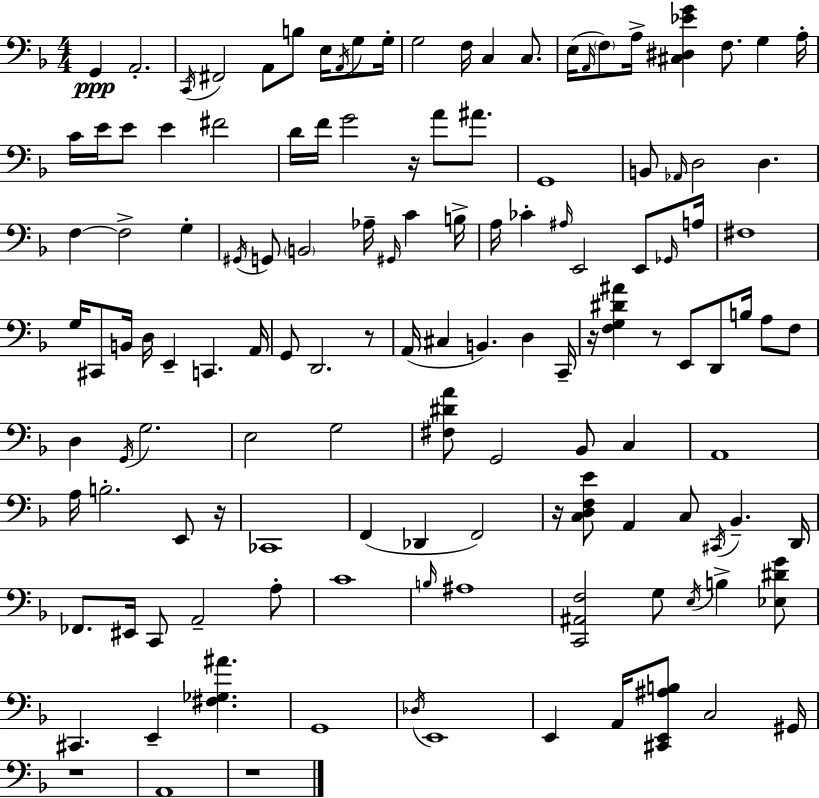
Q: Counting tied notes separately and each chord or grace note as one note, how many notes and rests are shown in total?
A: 131